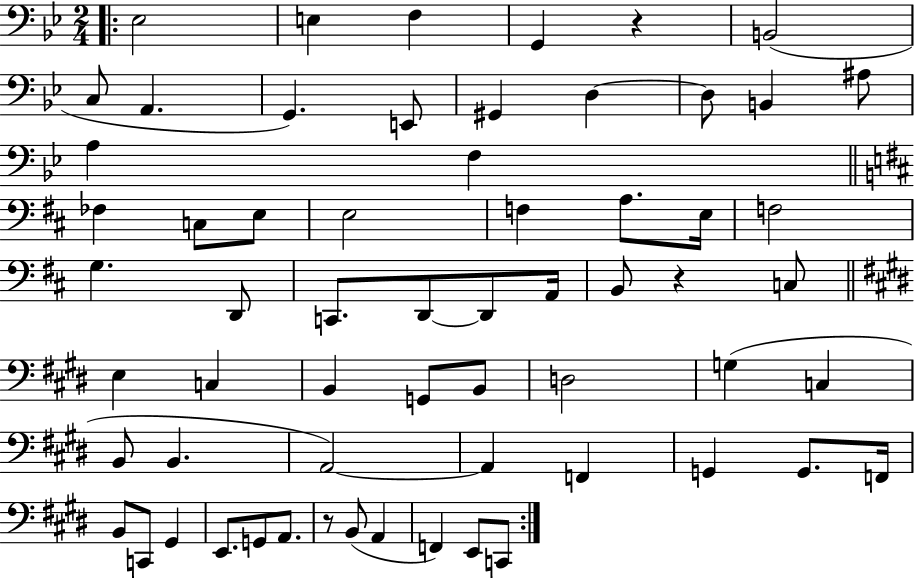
Eb3/h E3/q F3/q G2/q R/q B2/h C3/e A2/q. G2/q. E2/e G#2/q D3/q D3/e B2/q A#3/e A3/q F3/q Fb3/q C3/e E3/e E3/h F3/q A3/e. E3/s F3/h G3/q. D2/e C2/e. D2/e D2/e A2/s B2/e R/q C3/e E3/q C3/q B2/q G2/e B2/e D3/h G3/q C3/q B2/e B2/q. A2/h A2/q F2/q G2/q G2/e. F2/s B2/e C2/e G#2/q E2/e. G2/e A2/e. R/e B2/e A2/q F2/q E2/e C2/e